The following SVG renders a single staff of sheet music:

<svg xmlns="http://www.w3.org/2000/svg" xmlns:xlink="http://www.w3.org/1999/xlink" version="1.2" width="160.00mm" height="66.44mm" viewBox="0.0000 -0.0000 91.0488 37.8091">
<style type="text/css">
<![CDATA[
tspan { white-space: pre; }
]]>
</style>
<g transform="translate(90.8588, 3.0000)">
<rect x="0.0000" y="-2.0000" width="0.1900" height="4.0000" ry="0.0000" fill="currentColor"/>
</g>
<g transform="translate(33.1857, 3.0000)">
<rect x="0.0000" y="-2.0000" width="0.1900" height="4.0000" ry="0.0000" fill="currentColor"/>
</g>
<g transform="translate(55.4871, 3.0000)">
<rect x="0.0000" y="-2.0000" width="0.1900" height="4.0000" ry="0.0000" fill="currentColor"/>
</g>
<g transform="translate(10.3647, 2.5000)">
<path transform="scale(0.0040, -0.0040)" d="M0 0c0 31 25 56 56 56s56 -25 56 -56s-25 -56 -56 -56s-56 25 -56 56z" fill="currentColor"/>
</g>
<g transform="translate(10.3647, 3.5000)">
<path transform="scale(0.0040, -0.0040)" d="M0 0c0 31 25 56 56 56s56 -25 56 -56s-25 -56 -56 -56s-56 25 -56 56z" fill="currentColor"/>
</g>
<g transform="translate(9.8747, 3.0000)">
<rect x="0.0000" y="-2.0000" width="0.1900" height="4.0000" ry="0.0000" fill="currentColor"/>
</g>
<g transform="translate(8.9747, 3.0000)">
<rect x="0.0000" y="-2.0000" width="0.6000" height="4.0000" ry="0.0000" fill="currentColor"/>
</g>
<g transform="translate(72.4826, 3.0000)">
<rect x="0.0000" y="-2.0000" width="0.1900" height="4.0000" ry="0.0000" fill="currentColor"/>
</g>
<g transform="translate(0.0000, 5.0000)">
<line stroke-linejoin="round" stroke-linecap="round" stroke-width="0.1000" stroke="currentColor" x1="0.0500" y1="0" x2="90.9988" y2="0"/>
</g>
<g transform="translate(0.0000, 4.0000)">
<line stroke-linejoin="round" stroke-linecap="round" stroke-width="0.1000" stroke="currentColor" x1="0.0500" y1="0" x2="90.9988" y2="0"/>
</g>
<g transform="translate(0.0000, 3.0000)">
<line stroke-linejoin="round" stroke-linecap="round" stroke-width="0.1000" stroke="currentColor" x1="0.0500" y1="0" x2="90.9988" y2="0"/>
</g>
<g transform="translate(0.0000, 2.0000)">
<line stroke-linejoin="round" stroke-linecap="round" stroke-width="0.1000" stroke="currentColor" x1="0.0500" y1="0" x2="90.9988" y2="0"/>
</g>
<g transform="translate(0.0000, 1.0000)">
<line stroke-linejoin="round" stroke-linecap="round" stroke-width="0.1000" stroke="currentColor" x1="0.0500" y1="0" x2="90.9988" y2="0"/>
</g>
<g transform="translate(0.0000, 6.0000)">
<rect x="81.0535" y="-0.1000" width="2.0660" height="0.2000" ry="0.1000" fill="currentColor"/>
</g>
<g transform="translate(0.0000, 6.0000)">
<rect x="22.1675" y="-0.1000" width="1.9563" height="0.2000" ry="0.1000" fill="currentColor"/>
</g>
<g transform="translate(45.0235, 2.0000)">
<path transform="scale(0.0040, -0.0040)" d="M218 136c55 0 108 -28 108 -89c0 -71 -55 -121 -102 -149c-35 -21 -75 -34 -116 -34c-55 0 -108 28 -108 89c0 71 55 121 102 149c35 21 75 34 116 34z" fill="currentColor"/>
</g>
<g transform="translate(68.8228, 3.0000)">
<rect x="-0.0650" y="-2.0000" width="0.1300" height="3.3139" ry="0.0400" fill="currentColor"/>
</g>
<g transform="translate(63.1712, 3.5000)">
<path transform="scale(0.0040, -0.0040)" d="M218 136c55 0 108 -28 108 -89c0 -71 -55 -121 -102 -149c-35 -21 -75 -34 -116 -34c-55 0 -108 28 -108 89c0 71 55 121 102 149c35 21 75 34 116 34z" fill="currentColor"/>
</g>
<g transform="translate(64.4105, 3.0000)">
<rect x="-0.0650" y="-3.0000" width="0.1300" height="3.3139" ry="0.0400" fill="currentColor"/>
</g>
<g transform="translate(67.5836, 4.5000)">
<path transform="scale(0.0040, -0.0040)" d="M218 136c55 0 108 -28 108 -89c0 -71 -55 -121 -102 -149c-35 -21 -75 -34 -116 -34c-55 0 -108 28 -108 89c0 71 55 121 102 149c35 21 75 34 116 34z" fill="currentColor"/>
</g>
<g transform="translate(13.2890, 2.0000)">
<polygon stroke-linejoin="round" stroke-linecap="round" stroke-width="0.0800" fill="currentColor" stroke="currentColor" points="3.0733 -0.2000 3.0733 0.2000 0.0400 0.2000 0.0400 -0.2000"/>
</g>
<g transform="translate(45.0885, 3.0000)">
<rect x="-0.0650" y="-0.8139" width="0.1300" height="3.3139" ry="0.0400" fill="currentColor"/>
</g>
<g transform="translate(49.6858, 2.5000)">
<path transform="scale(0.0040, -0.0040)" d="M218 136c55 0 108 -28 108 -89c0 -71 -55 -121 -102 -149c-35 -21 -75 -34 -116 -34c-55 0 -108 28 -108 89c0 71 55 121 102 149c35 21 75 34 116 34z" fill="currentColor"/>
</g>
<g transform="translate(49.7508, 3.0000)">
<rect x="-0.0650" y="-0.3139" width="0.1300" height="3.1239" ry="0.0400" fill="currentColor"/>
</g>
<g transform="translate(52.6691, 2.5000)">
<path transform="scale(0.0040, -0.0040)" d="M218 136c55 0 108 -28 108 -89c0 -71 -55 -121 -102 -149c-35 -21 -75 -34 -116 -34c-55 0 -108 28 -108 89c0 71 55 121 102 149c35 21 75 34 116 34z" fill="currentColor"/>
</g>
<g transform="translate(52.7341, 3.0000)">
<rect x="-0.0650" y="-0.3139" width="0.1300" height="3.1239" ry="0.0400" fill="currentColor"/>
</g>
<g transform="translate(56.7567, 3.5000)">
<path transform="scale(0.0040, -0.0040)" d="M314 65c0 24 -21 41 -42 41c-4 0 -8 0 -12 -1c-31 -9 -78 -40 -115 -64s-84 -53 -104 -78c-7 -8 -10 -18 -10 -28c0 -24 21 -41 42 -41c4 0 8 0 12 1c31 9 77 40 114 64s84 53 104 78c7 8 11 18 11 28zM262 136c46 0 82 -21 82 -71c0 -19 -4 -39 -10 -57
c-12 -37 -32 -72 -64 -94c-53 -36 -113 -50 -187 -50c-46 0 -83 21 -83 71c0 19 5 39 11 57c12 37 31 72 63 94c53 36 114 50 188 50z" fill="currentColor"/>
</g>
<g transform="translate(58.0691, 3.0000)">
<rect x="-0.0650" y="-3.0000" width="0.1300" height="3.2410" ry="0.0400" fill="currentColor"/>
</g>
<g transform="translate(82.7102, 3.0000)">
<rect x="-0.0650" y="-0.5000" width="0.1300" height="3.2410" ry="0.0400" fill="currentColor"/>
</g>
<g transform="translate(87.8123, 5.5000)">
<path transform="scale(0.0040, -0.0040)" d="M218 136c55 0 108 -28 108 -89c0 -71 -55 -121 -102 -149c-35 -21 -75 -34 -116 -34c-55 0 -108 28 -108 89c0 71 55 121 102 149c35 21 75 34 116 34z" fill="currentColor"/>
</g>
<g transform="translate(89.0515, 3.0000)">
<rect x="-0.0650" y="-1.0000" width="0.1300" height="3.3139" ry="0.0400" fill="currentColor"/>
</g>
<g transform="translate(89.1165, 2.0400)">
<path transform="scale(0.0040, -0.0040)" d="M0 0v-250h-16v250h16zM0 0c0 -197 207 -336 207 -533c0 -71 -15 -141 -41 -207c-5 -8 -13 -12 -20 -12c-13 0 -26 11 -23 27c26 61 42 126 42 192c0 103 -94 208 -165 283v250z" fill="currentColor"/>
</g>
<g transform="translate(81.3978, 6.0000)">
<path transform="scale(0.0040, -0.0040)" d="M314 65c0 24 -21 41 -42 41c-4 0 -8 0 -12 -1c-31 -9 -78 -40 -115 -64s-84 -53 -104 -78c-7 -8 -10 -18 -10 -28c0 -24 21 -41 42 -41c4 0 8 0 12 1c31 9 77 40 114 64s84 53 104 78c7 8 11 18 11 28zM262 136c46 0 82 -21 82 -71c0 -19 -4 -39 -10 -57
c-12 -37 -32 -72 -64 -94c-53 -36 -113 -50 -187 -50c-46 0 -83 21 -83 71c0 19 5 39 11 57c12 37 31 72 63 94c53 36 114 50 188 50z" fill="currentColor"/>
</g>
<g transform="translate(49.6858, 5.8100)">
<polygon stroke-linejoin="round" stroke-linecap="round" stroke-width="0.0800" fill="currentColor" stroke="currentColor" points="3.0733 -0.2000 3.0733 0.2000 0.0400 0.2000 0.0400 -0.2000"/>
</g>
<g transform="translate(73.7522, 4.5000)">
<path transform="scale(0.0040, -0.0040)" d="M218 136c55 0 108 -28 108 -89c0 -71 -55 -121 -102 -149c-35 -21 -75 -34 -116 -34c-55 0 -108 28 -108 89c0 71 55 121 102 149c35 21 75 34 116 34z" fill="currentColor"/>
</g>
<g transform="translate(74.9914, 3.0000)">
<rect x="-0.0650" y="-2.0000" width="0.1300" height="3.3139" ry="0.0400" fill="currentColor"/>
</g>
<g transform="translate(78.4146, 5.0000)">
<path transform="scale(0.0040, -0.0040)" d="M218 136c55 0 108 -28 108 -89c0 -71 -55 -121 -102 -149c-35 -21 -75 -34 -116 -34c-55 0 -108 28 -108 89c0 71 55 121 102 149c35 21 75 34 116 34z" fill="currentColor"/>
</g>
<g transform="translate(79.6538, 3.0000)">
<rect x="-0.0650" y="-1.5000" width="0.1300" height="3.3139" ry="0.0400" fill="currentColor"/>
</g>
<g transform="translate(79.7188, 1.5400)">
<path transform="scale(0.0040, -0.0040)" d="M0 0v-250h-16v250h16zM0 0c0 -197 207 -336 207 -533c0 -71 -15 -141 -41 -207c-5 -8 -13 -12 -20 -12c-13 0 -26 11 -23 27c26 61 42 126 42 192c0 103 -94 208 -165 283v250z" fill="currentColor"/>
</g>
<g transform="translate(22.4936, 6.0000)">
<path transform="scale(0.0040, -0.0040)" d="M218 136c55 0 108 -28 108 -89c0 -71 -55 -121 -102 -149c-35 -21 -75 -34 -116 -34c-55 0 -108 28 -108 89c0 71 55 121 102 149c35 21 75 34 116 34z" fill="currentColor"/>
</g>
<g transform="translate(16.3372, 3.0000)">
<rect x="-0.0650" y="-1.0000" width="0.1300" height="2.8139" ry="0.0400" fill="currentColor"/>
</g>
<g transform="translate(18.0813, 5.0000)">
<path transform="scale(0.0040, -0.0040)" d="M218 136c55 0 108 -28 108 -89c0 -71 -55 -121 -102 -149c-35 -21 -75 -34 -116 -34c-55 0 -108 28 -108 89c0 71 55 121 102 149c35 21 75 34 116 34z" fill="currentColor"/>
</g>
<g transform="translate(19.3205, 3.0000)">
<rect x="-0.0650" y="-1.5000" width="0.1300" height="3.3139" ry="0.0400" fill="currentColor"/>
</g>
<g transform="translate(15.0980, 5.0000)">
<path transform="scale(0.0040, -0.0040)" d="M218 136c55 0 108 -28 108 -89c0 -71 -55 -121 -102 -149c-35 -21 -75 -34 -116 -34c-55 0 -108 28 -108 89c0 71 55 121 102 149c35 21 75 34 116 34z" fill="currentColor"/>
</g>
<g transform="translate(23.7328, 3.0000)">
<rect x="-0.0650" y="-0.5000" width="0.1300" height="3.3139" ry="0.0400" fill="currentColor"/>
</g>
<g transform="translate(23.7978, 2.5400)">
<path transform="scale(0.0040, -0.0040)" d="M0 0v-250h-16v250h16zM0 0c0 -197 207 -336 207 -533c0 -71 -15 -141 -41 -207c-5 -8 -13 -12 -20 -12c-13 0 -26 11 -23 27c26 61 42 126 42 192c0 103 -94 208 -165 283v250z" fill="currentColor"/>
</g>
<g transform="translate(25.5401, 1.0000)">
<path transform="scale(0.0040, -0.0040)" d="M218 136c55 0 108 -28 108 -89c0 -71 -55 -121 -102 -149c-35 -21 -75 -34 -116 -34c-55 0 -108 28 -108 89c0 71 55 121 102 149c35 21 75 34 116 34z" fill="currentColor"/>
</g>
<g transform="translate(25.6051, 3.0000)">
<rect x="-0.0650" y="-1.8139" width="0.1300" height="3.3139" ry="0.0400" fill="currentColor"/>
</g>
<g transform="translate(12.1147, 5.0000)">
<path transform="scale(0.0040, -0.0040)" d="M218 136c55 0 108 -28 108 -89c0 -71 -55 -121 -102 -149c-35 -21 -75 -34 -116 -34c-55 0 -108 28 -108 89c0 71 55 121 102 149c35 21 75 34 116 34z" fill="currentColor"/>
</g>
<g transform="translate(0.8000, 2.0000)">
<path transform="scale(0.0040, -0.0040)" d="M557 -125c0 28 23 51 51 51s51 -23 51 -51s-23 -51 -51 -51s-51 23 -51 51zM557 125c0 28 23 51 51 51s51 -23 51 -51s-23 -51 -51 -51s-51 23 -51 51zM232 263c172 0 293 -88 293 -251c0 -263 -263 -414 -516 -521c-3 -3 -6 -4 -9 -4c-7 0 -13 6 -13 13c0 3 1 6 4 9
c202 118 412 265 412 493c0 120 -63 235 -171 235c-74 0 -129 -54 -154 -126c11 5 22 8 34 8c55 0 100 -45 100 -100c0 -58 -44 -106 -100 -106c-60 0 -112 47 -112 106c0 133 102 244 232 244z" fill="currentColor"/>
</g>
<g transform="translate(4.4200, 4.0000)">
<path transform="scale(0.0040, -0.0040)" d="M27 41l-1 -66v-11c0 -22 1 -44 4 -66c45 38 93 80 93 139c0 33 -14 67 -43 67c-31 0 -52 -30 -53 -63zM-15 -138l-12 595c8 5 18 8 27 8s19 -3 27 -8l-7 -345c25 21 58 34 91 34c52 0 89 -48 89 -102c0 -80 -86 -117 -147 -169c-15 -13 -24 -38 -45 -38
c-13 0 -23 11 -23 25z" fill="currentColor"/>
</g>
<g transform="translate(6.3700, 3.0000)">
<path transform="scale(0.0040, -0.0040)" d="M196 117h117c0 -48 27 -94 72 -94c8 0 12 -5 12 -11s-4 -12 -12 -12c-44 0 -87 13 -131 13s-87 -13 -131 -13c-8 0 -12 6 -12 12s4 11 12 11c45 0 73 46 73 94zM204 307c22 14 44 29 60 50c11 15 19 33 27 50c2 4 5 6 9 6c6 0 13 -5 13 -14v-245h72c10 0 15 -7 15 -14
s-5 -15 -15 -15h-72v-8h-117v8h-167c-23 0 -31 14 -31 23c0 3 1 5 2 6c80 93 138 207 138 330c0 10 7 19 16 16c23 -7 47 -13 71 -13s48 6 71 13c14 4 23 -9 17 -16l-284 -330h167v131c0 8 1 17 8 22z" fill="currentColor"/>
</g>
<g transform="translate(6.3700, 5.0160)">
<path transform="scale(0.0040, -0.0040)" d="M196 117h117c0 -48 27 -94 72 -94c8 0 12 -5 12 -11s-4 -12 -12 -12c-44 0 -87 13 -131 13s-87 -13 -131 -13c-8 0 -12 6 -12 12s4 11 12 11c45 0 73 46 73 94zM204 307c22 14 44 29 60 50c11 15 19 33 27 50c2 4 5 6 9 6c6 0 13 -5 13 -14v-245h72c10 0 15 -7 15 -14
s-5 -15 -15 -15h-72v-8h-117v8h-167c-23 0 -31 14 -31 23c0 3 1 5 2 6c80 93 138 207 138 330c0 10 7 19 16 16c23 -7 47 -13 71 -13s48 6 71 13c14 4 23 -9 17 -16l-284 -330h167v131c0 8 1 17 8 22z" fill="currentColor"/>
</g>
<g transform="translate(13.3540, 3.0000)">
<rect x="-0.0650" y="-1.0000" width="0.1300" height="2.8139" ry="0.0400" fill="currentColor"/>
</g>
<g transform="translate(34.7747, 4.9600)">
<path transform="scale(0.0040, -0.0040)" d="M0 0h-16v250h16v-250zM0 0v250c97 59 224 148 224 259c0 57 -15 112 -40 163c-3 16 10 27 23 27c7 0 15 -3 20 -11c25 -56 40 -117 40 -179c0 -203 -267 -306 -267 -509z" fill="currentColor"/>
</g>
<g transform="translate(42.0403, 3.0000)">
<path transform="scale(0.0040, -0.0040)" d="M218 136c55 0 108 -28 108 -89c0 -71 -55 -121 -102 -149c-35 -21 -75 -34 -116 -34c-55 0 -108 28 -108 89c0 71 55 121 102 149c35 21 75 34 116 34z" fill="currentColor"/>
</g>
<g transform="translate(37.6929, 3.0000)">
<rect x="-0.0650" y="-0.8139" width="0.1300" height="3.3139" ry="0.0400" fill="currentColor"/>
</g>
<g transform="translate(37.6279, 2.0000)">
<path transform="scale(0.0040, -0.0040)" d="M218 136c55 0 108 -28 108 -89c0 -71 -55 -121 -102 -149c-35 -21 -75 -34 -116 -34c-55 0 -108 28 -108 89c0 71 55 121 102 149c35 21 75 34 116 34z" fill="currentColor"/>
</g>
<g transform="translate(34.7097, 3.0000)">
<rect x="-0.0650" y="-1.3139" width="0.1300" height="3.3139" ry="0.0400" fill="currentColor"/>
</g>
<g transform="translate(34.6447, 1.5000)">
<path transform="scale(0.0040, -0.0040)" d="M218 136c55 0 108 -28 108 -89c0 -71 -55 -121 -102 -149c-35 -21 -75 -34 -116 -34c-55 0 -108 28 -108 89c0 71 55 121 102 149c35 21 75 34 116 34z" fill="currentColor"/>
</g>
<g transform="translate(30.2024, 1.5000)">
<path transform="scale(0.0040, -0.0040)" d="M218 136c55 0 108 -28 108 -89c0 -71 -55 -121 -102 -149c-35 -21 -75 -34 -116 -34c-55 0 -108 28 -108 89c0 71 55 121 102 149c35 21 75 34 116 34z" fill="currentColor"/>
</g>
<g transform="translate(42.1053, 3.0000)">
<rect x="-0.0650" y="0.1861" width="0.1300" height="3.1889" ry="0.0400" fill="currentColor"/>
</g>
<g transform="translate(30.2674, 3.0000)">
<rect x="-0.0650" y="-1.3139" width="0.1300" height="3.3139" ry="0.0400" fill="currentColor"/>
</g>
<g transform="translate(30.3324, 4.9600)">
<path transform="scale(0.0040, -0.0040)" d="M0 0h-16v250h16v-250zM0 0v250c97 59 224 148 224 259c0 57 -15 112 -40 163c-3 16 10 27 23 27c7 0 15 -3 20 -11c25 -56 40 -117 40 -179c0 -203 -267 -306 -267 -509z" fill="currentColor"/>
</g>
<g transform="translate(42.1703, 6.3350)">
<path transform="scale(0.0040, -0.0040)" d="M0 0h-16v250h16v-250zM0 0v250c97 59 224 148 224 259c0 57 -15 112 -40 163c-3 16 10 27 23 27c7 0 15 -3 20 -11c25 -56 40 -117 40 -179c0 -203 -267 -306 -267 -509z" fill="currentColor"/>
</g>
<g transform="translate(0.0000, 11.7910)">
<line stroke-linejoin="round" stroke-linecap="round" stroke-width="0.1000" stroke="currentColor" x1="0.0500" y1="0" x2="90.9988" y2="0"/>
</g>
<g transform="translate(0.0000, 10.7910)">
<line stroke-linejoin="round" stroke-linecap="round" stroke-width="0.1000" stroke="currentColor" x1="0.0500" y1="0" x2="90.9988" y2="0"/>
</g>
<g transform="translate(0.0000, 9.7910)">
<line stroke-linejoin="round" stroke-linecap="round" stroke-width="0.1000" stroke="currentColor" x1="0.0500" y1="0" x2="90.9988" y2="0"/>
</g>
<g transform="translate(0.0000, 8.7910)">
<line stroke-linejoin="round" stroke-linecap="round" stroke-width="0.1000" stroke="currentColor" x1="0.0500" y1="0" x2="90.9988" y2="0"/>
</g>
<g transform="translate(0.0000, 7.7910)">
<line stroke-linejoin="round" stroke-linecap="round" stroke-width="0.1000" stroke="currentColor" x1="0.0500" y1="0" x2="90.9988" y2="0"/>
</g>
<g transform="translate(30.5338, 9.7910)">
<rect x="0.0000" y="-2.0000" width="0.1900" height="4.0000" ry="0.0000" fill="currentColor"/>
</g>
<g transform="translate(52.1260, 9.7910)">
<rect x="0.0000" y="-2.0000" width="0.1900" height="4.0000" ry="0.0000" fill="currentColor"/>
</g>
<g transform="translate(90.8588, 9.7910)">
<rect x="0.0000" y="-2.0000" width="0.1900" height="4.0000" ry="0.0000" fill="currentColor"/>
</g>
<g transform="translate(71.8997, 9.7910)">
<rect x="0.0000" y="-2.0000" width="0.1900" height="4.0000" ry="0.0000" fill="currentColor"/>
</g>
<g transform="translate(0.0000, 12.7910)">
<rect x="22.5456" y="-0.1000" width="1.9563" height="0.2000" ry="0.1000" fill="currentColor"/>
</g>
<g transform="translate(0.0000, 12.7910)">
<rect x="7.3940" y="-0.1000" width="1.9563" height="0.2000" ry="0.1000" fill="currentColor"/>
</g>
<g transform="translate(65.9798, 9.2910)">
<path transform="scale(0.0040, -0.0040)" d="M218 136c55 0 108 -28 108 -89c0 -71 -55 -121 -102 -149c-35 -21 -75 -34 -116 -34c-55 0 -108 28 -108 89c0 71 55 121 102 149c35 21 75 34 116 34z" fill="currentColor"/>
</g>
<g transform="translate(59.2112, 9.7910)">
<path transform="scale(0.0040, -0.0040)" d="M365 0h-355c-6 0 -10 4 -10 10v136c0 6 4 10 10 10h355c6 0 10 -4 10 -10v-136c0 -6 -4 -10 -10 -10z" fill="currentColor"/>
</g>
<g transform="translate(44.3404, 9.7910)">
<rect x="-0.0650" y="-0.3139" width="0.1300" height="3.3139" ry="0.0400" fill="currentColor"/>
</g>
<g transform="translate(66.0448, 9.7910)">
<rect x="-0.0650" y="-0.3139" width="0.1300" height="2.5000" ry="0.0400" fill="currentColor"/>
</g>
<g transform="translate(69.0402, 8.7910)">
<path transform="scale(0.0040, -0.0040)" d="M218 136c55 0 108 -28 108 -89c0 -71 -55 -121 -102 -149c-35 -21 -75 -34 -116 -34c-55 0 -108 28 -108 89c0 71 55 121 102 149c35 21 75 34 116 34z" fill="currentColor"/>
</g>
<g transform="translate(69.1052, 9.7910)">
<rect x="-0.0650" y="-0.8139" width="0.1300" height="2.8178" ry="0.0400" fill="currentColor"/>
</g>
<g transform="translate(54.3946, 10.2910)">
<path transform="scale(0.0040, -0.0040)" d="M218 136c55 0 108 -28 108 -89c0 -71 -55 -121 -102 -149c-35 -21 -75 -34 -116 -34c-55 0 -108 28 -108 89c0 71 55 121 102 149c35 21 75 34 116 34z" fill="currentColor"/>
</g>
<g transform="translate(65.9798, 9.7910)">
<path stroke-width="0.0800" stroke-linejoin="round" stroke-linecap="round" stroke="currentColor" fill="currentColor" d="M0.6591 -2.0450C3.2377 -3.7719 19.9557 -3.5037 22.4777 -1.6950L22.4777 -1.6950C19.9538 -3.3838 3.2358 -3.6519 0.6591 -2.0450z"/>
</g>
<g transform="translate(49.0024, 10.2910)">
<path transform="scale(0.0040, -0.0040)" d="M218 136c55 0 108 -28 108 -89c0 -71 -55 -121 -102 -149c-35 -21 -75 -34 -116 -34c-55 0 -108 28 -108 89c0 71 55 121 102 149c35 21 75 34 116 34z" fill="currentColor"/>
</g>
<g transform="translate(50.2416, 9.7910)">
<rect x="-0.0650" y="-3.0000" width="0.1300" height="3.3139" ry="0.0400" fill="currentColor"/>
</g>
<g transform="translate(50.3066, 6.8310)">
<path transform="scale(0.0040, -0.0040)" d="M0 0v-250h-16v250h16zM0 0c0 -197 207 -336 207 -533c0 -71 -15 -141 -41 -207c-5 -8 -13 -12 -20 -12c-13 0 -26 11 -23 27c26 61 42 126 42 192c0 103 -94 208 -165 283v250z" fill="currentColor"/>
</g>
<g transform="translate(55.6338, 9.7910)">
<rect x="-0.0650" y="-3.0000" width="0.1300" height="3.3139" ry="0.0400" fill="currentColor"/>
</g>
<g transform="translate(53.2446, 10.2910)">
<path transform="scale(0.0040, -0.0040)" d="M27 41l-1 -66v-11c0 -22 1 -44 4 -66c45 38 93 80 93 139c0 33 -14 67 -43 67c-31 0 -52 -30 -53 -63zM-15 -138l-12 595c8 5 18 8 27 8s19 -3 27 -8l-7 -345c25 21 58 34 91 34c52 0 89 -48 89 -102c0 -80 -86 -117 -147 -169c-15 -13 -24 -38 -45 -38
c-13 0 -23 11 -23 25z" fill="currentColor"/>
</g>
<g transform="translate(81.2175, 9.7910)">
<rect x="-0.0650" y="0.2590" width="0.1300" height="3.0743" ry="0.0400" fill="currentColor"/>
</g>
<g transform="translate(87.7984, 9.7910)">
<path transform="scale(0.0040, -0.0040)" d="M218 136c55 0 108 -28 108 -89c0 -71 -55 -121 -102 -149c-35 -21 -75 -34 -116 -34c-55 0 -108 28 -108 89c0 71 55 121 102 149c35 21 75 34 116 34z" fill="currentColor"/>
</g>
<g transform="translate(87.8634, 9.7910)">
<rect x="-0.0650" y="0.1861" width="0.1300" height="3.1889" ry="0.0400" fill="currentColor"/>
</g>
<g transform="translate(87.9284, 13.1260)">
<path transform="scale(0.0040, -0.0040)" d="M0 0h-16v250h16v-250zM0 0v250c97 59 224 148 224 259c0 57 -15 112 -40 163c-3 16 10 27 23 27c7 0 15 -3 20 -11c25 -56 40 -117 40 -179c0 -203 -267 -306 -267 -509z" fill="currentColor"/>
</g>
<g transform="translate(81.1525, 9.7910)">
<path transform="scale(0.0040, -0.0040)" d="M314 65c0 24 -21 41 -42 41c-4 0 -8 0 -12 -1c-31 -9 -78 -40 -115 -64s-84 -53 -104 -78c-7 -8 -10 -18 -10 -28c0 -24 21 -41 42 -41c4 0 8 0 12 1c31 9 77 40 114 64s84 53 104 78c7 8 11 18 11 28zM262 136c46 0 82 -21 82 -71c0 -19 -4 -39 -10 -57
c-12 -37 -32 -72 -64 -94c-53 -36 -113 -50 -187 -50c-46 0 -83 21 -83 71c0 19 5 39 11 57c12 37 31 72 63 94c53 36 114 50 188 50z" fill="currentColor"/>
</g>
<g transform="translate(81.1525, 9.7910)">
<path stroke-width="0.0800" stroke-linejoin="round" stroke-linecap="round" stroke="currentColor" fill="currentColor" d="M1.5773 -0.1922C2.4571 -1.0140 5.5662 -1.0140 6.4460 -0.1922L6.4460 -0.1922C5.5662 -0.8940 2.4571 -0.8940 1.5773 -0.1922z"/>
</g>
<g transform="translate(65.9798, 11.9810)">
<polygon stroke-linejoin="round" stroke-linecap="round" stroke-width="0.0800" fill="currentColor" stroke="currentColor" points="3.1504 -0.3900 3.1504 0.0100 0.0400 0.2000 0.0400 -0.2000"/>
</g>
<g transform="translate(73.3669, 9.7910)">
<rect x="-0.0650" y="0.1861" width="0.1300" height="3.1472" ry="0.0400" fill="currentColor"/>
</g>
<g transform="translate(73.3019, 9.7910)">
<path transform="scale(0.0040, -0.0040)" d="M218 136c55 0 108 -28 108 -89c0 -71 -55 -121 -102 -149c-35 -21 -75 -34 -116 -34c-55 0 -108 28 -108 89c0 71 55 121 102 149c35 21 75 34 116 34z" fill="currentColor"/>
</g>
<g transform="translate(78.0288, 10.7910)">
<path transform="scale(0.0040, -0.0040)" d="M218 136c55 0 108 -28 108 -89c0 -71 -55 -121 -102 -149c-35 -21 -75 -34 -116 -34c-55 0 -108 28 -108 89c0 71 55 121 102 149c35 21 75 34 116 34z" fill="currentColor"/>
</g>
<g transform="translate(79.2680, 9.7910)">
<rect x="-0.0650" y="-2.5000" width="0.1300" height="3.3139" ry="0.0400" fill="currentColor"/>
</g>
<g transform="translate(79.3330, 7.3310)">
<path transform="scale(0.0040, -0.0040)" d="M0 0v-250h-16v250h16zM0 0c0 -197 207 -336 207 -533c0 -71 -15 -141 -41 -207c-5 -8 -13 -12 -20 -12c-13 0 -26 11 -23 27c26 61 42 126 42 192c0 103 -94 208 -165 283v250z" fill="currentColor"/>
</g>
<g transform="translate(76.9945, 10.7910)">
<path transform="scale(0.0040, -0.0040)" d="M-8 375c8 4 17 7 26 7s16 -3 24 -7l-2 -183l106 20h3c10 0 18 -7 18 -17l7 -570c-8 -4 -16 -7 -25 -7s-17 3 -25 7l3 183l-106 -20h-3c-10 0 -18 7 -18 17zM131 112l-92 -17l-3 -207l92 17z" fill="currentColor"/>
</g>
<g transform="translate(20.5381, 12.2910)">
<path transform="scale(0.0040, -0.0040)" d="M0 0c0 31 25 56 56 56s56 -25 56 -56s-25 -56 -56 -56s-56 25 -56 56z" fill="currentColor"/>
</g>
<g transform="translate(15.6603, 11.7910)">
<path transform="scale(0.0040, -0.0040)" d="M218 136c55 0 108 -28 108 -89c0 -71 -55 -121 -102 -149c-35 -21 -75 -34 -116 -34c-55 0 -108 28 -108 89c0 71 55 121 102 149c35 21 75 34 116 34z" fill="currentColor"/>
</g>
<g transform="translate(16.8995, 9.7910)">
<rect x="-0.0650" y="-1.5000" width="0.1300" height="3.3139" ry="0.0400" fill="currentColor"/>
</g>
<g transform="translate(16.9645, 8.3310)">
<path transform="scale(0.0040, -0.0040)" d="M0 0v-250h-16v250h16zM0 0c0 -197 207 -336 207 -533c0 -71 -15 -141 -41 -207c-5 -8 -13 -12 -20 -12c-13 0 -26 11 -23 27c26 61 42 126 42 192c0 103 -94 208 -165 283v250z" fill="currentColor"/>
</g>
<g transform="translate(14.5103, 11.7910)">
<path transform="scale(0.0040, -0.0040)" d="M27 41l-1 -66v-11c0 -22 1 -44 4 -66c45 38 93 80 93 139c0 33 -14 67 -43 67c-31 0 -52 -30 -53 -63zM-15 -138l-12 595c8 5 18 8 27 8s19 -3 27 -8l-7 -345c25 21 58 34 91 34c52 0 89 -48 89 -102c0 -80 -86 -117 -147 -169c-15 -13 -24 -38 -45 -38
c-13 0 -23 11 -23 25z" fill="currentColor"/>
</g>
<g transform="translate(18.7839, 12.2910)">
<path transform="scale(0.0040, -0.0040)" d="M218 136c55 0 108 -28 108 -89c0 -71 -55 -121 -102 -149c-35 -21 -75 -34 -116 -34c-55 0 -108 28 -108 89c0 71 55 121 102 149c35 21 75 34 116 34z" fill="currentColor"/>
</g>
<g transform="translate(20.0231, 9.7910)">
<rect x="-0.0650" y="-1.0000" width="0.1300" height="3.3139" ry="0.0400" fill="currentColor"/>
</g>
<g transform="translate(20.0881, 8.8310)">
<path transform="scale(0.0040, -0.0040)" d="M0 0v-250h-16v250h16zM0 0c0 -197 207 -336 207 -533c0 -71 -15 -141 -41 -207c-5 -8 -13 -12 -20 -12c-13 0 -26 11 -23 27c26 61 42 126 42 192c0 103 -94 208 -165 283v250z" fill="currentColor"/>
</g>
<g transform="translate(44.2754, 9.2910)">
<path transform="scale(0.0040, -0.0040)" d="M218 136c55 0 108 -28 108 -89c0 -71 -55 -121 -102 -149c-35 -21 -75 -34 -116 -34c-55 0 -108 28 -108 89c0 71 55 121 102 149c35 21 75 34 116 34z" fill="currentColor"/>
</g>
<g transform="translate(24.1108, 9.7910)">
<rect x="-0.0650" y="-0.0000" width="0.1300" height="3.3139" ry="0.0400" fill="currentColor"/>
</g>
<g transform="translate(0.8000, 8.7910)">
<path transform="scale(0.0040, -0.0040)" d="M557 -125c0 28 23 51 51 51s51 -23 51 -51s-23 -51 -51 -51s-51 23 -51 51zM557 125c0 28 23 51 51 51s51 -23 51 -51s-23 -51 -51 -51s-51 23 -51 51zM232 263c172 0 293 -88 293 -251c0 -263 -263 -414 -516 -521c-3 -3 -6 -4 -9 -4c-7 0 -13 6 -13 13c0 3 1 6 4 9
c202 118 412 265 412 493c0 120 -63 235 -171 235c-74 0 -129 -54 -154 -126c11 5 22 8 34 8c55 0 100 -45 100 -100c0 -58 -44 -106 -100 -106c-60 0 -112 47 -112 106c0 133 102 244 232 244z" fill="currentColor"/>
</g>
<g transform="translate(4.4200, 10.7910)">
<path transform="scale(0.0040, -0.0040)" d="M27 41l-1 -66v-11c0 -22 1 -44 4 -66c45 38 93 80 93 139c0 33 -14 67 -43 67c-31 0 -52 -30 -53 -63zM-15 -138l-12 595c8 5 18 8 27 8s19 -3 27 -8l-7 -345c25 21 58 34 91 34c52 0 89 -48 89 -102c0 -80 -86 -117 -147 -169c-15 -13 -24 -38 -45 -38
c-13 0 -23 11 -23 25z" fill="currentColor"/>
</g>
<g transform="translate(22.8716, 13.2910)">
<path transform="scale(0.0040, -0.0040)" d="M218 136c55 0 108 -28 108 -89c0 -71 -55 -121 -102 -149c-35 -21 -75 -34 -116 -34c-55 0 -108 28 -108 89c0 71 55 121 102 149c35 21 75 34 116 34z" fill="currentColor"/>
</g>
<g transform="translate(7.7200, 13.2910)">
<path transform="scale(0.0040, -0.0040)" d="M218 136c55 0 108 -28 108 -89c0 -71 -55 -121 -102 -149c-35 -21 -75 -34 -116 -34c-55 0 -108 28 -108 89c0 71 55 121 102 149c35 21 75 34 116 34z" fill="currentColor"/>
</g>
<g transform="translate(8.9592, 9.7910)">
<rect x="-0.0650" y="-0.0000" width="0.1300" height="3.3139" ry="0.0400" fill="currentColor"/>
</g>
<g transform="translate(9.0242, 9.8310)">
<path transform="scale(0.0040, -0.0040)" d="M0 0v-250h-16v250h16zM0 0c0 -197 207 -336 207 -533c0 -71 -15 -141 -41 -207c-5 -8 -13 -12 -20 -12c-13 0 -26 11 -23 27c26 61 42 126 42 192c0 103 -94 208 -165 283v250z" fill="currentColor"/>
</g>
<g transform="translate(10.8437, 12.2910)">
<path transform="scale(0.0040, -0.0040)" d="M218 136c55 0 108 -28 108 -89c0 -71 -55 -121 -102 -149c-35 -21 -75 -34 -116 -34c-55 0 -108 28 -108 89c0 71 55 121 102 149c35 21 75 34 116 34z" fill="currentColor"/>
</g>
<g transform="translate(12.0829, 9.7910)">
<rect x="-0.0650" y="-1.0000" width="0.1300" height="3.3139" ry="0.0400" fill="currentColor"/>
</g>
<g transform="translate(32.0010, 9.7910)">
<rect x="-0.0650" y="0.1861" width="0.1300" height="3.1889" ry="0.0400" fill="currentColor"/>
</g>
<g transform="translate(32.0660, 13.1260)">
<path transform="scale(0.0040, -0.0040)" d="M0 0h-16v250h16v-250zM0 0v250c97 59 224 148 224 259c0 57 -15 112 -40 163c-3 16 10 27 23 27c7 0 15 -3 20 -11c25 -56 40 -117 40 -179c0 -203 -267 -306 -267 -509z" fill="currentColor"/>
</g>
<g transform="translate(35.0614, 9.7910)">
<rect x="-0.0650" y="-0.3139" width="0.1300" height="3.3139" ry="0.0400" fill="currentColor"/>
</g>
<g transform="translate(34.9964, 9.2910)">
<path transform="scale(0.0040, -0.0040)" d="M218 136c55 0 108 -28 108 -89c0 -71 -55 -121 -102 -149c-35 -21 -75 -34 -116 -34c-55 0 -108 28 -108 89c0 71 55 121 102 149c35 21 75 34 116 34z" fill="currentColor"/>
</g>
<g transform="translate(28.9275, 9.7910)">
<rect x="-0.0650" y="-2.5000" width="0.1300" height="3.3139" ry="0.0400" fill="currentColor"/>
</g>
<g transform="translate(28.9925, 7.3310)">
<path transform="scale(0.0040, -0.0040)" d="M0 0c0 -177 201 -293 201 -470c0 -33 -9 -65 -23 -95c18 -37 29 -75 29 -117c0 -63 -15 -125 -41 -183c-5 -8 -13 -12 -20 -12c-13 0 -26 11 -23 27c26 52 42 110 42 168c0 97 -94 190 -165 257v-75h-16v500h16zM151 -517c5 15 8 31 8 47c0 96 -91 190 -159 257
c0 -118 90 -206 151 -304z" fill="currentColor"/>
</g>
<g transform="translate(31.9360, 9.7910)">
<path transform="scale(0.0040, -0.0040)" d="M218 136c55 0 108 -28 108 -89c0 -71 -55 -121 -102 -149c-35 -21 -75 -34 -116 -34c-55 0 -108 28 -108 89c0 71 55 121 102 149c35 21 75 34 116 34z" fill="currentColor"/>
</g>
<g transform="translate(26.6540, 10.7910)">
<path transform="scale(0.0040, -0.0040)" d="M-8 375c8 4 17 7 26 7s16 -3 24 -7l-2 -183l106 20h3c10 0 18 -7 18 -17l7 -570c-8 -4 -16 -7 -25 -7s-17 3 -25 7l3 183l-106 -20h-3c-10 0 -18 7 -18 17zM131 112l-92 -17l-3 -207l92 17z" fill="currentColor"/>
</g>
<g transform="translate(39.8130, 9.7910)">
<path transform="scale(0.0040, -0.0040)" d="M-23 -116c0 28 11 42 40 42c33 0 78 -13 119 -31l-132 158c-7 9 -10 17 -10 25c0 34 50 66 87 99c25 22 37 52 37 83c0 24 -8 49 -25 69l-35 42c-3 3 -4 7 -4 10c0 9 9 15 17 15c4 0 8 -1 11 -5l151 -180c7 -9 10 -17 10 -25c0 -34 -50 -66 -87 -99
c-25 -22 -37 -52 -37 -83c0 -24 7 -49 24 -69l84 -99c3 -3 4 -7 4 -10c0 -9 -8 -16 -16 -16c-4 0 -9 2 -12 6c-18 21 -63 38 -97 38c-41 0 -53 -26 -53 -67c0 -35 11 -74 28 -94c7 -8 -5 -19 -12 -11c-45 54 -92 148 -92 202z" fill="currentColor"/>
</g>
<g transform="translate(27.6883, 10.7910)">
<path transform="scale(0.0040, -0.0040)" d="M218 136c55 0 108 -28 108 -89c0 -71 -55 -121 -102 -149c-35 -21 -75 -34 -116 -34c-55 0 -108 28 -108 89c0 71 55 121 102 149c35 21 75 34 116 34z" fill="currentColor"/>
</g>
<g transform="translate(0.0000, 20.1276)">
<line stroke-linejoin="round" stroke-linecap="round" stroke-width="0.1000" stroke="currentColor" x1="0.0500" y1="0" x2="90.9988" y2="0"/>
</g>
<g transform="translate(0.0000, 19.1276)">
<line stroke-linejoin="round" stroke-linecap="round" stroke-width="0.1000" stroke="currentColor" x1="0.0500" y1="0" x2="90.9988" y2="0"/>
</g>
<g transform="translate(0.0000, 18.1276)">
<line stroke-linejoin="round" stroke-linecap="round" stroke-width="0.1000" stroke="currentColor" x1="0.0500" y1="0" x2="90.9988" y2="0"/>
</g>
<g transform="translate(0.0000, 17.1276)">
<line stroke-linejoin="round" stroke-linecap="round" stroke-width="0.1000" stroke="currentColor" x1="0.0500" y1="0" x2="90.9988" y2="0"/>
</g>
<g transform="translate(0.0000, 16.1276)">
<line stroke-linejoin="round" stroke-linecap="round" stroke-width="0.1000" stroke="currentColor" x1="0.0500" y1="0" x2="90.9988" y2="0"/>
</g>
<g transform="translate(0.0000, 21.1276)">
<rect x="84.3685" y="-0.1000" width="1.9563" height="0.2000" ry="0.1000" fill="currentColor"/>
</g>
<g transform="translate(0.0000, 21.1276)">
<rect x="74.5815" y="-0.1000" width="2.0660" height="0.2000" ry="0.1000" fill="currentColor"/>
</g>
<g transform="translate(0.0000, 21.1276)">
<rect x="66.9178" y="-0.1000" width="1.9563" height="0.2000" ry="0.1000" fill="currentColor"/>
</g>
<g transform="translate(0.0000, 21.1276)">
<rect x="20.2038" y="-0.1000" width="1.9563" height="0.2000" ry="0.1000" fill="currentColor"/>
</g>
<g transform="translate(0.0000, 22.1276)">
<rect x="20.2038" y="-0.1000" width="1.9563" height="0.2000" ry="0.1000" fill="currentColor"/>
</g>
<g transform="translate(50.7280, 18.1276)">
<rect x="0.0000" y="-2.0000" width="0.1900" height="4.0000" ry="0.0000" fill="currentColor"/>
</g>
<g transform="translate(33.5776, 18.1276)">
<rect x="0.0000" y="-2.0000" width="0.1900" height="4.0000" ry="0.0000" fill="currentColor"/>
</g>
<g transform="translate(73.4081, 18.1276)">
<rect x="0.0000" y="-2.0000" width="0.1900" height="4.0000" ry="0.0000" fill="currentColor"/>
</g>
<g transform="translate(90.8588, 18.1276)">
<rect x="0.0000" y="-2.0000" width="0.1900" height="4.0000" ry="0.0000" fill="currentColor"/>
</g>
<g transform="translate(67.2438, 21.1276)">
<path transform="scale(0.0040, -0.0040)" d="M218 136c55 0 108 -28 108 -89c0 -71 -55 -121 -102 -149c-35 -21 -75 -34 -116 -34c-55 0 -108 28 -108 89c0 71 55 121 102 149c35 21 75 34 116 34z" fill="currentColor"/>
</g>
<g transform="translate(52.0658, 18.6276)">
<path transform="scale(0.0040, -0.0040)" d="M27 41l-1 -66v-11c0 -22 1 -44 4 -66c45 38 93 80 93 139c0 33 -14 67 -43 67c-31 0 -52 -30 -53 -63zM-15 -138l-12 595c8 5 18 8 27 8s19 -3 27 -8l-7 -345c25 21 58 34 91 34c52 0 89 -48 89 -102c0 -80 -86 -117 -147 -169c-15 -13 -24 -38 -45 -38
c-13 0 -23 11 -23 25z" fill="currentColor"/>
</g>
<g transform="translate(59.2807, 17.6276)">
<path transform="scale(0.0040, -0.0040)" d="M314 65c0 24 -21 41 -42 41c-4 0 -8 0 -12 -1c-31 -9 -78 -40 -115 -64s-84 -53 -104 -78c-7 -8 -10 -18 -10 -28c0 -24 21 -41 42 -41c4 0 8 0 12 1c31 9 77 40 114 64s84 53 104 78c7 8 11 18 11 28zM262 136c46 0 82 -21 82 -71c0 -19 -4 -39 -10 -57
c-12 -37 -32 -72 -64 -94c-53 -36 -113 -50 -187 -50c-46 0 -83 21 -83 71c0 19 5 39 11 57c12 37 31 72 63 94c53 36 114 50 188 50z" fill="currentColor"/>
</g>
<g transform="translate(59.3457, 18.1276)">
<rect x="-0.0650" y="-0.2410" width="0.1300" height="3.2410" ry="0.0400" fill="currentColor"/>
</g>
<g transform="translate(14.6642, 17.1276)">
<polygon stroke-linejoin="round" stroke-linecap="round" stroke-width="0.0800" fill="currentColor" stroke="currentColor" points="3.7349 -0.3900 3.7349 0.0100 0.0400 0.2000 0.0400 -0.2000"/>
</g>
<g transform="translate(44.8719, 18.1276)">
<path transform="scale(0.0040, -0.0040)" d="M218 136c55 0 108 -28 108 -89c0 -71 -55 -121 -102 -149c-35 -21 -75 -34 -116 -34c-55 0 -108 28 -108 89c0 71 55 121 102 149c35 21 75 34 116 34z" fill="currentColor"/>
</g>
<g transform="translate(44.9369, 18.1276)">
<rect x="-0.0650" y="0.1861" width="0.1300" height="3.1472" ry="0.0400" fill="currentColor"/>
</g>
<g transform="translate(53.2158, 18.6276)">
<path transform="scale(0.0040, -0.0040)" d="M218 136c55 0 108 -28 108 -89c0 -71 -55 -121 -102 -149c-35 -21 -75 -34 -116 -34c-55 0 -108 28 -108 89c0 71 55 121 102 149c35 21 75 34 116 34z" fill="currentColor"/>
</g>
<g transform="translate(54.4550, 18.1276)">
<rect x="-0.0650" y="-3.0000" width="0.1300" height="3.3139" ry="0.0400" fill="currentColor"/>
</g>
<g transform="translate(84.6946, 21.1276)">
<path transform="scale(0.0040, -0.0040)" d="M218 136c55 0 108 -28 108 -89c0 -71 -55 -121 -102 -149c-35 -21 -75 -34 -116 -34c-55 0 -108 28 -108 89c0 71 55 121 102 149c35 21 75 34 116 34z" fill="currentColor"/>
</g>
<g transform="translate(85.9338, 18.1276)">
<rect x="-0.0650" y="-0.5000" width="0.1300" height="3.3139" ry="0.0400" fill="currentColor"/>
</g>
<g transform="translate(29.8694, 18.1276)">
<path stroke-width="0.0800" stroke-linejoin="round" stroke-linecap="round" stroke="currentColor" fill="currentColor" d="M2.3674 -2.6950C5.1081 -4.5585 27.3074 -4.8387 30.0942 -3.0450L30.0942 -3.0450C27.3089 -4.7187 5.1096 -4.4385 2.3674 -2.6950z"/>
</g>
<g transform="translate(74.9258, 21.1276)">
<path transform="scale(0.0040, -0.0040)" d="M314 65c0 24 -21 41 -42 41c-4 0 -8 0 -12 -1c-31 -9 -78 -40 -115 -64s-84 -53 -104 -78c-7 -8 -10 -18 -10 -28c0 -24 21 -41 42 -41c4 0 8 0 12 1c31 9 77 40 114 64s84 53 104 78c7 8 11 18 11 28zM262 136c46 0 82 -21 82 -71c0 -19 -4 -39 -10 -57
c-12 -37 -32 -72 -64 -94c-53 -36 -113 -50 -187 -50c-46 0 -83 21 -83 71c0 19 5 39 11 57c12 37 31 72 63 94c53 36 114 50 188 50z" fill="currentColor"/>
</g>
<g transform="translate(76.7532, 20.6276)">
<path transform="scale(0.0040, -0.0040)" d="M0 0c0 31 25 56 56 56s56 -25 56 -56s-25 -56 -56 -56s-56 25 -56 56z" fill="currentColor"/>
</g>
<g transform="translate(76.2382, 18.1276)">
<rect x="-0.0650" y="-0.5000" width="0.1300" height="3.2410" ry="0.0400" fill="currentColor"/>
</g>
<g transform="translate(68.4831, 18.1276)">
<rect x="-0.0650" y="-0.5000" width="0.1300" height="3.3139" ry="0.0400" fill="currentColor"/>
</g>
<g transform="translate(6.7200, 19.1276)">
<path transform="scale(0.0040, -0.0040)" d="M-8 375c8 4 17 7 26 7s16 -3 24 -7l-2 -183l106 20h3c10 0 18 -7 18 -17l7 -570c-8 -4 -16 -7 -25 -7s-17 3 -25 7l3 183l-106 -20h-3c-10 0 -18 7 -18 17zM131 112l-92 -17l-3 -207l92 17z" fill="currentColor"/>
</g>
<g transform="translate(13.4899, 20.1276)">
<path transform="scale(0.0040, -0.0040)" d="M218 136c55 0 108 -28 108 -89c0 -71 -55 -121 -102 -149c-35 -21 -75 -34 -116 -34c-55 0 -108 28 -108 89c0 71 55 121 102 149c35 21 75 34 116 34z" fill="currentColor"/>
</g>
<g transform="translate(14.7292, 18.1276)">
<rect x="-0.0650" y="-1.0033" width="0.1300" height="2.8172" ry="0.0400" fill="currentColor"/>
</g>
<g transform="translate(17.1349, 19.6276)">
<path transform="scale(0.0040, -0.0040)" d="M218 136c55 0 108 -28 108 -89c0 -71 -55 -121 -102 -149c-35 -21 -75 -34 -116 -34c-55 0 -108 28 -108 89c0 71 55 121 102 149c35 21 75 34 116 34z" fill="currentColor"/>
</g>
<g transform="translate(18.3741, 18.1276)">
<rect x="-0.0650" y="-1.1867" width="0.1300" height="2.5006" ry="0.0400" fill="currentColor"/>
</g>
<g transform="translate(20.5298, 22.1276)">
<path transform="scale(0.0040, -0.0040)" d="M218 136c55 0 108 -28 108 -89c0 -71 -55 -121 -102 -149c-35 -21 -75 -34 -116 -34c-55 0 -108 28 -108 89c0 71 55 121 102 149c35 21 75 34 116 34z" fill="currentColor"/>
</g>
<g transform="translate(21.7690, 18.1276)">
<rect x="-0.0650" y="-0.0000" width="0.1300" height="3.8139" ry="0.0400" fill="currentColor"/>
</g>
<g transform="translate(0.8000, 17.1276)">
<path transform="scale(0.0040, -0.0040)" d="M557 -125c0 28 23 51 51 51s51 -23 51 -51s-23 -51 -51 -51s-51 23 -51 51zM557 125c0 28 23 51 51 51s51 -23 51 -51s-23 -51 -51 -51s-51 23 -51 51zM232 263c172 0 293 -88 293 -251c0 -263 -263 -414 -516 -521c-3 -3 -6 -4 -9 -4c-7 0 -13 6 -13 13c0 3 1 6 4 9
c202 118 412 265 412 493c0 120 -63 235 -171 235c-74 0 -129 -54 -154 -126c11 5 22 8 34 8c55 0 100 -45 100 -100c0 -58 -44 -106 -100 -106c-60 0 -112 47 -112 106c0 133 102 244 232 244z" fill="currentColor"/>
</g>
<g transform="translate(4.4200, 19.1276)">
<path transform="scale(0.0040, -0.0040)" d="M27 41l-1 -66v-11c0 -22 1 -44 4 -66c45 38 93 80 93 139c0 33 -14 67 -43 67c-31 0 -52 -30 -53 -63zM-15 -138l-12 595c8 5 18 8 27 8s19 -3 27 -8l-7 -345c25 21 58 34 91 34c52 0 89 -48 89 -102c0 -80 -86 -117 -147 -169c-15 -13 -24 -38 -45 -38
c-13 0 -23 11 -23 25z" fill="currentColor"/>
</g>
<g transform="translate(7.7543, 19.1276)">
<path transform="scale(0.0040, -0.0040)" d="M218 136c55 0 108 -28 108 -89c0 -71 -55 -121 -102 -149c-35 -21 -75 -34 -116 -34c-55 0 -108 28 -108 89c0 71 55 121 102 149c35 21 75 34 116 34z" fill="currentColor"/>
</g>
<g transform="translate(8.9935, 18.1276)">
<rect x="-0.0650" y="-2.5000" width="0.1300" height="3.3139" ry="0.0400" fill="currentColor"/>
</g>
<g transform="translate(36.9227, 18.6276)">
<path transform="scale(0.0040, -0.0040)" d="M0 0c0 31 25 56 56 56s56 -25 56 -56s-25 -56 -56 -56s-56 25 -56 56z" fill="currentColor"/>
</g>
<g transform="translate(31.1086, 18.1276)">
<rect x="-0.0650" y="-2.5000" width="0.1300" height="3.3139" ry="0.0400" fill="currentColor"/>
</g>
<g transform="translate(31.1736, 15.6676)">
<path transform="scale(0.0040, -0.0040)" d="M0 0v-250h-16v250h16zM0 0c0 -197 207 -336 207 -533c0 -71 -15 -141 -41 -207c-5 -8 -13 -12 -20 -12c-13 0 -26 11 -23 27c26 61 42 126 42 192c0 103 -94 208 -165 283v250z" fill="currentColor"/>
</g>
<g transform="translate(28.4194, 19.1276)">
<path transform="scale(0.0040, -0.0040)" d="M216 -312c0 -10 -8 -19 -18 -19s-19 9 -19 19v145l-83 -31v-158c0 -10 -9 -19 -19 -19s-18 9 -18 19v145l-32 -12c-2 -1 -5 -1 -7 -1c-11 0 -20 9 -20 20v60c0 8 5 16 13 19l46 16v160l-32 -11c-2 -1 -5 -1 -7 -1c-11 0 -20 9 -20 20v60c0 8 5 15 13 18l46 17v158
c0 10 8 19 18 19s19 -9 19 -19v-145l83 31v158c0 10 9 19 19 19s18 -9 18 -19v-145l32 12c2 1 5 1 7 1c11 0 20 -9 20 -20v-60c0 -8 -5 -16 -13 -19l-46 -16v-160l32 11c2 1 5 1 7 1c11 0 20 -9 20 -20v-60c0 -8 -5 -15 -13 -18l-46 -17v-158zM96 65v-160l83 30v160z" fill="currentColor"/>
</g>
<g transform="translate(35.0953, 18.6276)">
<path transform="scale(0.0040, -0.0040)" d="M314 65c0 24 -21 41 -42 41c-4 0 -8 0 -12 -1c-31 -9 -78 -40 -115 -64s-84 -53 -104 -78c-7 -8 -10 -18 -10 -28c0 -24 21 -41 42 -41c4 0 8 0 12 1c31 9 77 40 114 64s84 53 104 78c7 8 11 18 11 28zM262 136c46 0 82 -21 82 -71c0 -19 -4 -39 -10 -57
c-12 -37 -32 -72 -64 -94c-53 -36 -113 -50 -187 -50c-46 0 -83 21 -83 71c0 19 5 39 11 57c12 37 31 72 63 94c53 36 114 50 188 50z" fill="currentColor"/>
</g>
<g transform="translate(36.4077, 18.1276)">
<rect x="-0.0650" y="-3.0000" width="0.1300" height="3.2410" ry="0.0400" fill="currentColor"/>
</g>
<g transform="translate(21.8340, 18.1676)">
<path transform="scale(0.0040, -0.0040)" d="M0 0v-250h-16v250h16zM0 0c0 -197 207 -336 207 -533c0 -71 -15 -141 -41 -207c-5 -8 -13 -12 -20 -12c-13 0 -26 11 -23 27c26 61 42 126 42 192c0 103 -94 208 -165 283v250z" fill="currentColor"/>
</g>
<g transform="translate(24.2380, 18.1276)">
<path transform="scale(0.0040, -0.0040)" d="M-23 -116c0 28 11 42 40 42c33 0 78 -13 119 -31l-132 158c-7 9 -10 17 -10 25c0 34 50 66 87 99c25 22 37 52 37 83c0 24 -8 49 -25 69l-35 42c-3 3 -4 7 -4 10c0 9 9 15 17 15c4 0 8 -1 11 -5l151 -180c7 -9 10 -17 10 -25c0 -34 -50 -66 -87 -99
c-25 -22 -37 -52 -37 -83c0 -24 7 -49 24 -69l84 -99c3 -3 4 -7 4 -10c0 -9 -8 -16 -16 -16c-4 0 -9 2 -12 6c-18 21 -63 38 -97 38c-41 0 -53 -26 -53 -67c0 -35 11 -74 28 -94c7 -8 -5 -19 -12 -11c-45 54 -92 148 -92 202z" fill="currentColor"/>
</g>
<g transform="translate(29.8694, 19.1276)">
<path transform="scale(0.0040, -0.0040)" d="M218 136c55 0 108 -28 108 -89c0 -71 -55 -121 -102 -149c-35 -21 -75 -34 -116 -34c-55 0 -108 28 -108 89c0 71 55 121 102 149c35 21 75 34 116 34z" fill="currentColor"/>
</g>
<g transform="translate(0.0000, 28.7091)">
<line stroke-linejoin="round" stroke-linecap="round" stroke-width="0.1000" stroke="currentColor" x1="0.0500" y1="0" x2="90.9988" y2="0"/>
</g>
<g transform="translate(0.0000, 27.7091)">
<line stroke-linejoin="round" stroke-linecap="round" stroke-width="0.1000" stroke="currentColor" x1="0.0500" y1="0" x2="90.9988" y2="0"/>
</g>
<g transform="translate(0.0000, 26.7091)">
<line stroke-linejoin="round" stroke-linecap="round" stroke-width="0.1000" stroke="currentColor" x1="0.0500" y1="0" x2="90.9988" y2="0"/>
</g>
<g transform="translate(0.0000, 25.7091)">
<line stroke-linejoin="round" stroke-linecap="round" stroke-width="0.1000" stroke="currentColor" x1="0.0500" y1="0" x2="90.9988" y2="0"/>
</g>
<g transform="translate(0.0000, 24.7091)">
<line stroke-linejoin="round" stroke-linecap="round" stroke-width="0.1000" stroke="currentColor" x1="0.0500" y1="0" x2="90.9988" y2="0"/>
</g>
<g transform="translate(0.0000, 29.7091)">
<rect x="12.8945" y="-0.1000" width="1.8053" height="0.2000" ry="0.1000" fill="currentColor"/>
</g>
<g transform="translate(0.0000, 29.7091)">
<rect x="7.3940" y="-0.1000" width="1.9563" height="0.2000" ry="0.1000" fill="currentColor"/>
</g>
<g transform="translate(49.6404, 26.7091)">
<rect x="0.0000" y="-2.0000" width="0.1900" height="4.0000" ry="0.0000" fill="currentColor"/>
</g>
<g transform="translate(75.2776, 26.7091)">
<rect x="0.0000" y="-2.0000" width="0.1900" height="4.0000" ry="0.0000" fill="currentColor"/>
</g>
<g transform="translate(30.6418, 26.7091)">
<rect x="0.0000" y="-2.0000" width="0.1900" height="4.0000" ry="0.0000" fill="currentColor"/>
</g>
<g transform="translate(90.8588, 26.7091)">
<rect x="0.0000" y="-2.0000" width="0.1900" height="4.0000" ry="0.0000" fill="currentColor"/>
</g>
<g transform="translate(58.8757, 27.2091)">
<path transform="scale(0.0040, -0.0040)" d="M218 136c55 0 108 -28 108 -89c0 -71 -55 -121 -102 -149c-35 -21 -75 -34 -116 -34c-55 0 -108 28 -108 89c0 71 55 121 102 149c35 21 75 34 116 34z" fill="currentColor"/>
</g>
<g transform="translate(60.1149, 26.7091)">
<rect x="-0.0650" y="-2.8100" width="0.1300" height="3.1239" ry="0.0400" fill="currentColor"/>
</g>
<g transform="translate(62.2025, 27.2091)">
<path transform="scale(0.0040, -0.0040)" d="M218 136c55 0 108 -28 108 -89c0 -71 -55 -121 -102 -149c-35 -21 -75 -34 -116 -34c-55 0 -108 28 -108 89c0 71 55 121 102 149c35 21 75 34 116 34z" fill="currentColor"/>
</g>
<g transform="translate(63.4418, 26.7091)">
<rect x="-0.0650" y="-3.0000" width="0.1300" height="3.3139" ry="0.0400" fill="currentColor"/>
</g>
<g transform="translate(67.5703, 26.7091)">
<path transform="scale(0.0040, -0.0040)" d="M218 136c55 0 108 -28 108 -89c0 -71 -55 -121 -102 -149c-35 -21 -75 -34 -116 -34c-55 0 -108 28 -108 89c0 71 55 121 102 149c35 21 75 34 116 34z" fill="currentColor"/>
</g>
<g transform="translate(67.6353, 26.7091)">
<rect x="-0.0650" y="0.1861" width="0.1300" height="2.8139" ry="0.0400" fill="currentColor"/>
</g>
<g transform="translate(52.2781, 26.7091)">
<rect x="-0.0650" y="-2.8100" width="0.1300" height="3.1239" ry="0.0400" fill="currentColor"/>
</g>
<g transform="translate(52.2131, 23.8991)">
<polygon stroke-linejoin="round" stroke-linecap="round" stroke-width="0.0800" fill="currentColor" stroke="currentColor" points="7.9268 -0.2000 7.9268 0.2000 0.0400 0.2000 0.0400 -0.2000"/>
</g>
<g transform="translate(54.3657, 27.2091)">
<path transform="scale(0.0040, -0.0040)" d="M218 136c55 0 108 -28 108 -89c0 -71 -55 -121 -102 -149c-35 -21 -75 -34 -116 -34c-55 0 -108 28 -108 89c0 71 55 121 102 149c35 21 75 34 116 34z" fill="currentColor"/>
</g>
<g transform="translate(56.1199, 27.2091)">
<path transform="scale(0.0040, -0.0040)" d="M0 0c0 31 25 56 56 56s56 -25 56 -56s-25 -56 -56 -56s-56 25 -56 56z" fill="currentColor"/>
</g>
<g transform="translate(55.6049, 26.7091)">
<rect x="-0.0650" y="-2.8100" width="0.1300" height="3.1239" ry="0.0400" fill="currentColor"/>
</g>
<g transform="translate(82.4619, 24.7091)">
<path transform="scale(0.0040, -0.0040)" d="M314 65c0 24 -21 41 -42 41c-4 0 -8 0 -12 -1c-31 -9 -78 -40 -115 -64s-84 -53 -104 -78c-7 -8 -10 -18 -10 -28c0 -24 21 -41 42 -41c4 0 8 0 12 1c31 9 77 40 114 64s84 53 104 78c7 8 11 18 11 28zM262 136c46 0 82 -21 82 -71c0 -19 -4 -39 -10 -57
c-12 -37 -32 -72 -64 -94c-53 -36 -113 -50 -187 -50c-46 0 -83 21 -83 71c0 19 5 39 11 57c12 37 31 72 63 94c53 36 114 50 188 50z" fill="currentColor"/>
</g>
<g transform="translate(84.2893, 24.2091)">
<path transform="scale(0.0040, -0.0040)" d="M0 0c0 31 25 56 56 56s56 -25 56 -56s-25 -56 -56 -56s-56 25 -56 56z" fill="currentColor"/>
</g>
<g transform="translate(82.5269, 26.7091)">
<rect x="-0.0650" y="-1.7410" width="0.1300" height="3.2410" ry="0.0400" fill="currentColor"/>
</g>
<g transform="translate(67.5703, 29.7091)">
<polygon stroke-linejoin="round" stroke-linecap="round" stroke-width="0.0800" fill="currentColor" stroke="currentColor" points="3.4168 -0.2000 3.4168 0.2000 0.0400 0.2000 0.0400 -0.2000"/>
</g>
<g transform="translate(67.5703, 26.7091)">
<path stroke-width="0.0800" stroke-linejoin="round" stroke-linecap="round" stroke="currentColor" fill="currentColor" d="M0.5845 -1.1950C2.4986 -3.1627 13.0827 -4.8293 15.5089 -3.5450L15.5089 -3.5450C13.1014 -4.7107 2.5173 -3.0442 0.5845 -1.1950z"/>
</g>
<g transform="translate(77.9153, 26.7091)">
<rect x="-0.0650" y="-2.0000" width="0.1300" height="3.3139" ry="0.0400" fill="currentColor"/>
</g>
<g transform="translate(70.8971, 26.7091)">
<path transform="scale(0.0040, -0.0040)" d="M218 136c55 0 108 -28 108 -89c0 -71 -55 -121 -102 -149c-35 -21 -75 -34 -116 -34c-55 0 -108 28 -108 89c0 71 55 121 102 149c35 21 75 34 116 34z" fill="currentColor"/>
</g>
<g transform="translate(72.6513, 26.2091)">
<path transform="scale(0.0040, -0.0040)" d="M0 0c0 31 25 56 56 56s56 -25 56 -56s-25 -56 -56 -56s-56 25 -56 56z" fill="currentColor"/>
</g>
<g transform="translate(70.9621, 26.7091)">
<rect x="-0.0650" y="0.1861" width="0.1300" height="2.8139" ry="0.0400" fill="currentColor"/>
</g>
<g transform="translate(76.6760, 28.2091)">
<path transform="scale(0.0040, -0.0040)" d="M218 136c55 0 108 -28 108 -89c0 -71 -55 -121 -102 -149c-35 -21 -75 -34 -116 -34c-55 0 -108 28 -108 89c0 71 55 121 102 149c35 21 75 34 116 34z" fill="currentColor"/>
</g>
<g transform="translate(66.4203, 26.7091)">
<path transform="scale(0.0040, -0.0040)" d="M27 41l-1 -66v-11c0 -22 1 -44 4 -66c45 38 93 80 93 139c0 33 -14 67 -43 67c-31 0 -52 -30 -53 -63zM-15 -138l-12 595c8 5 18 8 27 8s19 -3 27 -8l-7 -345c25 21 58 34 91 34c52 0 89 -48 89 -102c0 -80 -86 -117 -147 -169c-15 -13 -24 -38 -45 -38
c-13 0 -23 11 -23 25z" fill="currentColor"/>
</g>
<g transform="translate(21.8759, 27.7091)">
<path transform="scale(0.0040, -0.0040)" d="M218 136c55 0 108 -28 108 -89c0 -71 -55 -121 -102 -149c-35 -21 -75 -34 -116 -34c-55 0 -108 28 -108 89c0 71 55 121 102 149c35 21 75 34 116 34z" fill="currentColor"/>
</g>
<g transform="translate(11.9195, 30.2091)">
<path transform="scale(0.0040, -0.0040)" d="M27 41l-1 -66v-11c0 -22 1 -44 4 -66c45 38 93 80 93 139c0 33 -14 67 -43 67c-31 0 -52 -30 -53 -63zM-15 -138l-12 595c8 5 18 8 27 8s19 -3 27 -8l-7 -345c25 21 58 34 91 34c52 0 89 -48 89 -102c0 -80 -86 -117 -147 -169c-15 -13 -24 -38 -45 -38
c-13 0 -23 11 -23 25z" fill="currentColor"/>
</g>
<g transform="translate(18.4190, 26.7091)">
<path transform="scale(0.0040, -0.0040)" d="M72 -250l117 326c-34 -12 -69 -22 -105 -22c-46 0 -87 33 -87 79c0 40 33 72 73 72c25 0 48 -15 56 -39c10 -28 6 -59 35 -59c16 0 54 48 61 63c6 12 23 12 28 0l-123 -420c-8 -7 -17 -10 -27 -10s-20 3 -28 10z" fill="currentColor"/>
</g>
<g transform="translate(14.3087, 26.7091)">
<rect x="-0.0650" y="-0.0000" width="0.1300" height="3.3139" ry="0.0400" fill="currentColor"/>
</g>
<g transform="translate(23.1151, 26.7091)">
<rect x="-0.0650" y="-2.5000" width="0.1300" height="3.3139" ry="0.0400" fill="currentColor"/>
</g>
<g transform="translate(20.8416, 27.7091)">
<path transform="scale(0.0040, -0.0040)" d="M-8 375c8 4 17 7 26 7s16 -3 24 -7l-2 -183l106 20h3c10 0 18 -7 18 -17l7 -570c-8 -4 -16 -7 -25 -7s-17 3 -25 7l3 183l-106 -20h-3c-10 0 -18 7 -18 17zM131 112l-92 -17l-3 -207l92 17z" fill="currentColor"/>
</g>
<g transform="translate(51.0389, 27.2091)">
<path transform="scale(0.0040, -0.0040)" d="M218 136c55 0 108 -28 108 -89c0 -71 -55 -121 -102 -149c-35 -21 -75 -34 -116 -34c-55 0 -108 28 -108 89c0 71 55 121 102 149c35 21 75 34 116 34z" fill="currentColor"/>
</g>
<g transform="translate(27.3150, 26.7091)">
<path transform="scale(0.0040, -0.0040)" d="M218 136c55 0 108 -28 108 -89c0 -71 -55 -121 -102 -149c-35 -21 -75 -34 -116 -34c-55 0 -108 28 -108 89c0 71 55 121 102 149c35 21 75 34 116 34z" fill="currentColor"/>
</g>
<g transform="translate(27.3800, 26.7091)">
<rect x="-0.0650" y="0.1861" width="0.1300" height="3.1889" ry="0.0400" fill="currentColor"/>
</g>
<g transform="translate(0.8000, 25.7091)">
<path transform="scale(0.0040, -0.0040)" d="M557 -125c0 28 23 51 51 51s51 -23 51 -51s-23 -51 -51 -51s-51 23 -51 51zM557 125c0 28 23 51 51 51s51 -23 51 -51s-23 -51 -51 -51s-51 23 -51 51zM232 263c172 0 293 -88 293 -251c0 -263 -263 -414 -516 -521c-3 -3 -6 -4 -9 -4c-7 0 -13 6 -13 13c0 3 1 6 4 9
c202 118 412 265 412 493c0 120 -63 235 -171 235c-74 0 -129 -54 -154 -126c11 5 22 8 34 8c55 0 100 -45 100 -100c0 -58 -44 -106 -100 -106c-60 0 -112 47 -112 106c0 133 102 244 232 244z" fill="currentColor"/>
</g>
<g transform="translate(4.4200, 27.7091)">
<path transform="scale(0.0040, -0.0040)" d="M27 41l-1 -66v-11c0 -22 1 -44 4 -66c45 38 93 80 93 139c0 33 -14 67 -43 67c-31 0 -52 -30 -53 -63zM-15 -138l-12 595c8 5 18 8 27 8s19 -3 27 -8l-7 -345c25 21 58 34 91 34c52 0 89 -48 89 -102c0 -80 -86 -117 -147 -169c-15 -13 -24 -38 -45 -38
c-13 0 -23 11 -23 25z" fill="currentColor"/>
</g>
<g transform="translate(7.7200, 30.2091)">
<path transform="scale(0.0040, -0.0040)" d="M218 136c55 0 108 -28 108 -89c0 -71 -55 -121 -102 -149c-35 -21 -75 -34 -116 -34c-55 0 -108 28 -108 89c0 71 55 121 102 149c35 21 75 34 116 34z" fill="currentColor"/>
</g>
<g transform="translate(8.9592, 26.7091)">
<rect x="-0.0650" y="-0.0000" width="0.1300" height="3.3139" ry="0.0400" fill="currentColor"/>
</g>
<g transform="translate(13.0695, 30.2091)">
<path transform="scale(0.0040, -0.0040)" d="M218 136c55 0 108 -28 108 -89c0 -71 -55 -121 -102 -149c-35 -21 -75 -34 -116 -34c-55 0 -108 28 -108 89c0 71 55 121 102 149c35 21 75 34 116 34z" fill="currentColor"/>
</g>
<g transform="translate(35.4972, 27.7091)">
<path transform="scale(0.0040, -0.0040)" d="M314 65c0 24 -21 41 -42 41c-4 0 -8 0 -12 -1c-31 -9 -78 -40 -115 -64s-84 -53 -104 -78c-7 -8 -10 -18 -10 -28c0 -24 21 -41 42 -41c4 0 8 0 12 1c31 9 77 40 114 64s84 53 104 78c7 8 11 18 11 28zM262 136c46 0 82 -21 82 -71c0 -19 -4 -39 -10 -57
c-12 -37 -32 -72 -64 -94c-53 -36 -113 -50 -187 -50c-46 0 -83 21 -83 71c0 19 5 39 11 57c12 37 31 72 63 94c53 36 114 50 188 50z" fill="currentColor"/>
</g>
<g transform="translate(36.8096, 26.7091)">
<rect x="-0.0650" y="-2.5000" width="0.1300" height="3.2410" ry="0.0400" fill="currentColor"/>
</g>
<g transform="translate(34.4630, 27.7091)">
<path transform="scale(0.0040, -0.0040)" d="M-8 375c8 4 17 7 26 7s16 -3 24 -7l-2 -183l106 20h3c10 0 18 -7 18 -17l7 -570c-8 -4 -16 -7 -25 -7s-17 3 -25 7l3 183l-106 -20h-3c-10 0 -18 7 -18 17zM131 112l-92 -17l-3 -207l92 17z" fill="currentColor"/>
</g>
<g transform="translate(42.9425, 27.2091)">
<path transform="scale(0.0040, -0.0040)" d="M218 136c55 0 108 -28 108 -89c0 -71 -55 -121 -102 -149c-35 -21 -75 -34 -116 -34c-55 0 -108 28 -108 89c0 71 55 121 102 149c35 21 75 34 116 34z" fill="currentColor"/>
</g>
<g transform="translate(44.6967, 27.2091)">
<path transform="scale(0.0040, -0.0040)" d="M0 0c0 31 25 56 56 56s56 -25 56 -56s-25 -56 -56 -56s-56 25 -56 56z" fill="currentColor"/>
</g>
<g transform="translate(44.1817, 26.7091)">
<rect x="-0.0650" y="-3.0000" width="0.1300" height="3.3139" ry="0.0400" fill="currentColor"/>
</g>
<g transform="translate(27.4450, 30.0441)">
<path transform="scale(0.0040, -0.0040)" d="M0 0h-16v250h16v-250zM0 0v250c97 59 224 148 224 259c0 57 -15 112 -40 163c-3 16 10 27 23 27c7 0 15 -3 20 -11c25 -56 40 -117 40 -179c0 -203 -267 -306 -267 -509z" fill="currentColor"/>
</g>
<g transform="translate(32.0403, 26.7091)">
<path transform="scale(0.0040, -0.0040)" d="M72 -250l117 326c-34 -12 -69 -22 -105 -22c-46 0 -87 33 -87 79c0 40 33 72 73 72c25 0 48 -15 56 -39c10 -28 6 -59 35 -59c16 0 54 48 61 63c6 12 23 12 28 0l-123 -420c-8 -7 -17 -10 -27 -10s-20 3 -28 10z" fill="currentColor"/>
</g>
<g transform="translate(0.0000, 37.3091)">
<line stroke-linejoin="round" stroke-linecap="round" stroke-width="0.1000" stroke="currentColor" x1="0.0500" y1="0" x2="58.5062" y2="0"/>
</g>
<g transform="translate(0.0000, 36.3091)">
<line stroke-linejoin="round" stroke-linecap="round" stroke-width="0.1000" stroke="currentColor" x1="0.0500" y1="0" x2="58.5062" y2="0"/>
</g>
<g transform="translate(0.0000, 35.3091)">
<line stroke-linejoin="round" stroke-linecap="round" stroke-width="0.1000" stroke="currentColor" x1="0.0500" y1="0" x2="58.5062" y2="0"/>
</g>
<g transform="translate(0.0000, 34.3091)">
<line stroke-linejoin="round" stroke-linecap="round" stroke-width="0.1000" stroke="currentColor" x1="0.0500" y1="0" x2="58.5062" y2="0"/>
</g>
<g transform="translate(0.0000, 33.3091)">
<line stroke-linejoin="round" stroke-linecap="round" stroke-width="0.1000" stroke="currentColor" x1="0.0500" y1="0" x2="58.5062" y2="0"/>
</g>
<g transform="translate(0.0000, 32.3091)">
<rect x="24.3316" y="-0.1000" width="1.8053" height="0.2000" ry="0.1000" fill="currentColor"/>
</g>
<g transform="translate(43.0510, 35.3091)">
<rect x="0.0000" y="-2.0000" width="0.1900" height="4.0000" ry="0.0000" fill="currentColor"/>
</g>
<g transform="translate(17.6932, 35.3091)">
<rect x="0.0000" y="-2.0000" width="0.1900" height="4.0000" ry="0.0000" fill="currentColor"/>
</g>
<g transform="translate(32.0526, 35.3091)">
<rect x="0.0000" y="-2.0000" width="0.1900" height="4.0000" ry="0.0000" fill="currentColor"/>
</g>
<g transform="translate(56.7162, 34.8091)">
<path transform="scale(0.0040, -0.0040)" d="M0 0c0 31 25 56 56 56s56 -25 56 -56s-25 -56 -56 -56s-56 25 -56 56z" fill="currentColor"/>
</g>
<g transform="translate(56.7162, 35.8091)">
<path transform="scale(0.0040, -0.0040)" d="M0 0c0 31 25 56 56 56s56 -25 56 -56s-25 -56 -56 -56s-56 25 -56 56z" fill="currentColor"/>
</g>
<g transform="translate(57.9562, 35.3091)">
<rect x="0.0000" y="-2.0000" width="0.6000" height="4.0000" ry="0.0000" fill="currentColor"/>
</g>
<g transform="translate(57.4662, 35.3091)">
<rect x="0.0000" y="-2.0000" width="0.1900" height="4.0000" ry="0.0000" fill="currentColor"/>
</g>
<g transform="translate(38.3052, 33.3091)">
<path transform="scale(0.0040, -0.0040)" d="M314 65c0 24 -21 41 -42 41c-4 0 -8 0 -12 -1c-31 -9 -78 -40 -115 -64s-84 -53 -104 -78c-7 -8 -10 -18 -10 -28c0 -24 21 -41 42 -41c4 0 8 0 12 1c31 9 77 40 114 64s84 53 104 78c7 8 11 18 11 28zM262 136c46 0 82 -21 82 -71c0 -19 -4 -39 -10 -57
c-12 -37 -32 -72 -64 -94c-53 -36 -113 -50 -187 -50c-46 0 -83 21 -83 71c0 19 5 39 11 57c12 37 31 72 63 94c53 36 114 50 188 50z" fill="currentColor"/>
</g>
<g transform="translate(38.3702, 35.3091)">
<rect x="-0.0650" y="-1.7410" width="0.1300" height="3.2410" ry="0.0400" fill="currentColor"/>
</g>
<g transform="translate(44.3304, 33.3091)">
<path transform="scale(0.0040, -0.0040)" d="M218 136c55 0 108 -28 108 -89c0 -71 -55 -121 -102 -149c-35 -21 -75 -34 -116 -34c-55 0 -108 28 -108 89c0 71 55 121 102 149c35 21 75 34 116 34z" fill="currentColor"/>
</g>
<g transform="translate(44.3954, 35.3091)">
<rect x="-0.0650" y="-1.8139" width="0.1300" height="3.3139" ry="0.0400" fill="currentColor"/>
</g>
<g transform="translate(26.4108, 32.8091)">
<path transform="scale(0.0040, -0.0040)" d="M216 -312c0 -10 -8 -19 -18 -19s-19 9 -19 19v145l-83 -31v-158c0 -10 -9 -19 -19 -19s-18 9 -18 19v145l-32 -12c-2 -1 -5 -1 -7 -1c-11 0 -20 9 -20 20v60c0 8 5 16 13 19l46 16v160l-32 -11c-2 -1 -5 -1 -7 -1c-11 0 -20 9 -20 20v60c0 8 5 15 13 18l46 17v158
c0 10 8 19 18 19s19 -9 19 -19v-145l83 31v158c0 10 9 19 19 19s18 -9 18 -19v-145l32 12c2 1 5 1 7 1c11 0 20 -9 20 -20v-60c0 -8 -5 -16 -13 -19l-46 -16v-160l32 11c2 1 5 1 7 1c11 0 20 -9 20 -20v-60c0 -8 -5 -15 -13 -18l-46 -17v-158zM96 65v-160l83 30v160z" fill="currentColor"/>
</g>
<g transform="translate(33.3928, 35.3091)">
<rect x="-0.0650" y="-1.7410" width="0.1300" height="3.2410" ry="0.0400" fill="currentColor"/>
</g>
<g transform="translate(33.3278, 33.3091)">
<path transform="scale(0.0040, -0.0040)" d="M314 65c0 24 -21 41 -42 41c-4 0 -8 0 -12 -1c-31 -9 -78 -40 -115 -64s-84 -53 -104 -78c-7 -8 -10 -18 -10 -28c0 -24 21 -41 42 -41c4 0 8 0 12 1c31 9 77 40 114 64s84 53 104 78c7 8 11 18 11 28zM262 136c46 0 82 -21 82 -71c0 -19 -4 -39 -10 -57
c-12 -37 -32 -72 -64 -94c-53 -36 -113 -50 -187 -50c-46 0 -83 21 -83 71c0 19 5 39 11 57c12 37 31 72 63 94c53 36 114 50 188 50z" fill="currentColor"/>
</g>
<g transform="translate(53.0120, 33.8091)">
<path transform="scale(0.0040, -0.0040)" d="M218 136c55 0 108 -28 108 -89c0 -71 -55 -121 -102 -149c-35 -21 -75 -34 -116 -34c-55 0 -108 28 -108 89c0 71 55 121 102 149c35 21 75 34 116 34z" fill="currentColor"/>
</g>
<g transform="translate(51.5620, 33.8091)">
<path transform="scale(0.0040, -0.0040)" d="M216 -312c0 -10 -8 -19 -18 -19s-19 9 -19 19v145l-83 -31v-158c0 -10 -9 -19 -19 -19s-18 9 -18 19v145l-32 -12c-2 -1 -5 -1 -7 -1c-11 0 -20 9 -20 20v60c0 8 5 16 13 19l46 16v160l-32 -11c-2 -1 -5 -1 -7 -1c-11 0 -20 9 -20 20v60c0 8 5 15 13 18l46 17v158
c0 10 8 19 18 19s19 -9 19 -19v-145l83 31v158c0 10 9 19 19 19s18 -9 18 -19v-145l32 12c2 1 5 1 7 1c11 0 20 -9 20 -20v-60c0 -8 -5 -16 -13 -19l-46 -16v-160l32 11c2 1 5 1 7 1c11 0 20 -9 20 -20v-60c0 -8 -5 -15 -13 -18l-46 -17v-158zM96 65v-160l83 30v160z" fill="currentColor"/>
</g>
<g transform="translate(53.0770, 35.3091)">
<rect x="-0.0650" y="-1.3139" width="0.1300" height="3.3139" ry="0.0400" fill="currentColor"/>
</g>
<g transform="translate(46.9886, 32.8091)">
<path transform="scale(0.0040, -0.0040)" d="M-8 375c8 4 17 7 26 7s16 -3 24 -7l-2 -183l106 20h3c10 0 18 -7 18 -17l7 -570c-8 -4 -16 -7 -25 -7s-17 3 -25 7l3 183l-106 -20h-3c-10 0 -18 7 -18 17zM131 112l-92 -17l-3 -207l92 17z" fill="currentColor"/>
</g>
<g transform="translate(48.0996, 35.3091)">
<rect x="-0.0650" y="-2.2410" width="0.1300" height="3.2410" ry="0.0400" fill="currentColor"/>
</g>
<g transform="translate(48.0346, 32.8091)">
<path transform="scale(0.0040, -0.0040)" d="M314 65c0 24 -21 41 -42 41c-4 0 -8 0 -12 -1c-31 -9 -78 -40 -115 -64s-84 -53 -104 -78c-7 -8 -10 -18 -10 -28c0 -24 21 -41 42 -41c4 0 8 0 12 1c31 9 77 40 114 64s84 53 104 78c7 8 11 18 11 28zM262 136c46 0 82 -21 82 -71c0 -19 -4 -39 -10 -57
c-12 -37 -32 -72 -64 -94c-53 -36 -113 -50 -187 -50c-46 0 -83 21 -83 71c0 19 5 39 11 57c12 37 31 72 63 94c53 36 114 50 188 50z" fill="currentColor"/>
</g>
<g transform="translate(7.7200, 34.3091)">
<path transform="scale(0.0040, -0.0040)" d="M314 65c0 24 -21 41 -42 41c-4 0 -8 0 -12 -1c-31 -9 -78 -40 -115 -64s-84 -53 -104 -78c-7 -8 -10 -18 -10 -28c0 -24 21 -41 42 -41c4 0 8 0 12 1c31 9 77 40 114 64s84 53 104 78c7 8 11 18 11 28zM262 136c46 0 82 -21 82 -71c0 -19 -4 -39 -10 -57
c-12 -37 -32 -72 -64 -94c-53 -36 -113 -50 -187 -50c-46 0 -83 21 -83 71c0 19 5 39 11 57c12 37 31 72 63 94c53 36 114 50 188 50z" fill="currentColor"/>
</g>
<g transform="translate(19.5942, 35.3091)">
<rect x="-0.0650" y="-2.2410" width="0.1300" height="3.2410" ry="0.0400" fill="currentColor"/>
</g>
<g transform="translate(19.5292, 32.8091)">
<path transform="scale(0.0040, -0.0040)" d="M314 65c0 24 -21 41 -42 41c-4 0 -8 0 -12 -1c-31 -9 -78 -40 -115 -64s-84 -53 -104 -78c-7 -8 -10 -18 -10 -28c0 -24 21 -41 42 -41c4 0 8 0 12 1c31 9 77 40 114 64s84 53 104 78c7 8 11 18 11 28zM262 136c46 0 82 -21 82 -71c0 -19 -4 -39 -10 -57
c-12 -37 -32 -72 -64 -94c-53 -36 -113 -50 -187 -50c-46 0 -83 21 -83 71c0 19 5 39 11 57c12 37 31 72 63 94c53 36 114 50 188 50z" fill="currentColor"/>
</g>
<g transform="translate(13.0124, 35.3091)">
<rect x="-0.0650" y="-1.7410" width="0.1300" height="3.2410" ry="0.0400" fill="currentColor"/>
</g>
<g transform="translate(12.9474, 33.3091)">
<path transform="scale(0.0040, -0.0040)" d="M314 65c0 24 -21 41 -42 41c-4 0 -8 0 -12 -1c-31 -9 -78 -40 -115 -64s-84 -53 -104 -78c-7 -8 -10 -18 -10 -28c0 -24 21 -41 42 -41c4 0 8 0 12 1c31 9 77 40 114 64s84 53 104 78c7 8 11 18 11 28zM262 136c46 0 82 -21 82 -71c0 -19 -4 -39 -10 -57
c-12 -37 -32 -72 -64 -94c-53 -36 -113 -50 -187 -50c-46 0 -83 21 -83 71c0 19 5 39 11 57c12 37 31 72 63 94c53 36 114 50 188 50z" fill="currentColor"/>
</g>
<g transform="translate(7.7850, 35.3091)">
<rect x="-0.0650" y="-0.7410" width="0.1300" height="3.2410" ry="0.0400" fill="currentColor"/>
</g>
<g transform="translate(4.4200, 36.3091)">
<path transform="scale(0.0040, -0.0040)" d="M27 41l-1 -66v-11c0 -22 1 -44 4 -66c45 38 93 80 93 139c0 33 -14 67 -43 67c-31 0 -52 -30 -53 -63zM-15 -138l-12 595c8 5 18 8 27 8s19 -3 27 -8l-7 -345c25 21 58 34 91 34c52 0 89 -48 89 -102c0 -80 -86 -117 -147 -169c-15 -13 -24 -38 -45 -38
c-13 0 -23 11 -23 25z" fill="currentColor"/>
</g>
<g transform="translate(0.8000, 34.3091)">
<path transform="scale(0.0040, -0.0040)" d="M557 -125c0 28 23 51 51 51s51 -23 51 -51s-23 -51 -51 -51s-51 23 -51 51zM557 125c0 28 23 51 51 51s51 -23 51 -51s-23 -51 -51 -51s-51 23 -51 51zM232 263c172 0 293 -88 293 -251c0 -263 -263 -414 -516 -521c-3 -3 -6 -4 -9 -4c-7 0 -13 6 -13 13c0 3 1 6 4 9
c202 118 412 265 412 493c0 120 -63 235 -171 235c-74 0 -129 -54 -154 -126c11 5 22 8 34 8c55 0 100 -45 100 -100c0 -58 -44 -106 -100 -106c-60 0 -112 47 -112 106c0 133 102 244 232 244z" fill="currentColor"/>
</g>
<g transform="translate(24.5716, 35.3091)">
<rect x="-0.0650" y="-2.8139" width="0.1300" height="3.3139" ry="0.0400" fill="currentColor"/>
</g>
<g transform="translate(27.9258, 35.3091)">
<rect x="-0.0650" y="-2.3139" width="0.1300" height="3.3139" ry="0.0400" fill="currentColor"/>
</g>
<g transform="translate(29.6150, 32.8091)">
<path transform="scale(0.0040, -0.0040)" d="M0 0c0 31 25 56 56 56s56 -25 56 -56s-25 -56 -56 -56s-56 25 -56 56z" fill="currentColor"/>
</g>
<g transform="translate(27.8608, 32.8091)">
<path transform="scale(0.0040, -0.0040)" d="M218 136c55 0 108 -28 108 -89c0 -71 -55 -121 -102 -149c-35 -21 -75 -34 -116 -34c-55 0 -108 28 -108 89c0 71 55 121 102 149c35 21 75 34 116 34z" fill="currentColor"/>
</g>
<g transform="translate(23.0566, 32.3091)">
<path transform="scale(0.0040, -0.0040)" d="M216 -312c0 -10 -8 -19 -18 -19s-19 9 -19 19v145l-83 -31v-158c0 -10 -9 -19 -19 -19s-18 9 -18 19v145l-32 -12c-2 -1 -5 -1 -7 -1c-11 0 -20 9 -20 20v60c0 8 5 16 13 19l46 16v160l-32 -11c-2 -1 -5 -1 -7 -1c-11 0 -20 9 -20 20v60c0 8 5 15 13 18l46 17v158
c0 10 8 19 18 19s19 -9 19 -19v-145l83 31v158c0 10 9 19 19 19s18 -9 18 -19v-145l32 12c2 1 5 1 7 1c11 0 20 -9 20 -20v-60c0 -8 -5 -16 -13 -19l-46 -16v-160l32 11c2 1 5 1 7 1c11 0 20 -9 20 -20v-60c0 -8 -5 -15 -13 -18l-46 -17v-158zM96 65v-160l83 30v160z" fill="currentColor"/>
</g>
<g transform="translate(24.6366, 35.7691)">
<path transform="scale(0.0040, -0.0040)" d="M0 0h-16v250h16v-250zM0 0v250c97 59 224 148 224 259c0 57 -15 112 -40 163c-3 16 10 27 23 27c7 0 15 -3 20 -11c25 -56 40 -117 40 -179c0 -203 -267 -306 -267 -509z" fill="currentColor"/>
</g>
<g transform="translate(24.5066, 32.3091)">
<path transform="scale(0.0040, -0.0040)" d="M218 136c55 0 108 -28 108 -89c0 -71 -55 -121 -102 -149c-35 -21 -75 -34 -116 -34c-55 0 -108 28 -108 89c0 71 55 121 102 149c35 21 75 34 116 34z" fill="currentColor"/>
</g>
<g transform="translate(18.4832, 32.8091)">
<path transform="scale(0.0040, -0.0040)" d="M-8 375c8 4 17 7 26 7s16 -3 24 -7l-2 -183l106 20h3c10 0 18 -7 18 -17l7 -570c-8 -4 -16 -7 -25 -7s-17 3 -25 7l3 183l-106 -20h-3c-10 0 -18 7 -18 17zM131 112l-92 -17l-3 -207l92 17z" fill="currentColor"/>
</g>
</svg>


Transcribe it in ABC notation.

X:1
T:
M:4/4
L:1/8
K:F clef=bass
|: G,, G,, G,,2 E,, A,2 G, | G, F,2 D, F,2 E, E, | C,4 C,2 A,,2 | A,,2 G,, E,,4 F,, |
D,, F,,2 _G,, F,,3/2 D,,2 =B,,/2 | D, E,2 z2 E,2 C, | _C,2 z4 (E, F, | D,2 =B,, D,4- D,) |
=B,,2 G,, A,, C,, z2 (^B,, | C,6 D,2 | _C,2 E,4) E,,2 | E,,6 E,,2 |
D,,2 _D,,2 z =B,,2 =D, | z =B,,4 C,3 | C, C,3/2 C, C,2 (_D, _D,3/2 | A,,2 A,6) |
F,4 A,4 | =B,4 ^C ^B,3 | A,4 A,4 | A,2 =B,4 ^G,2 :|